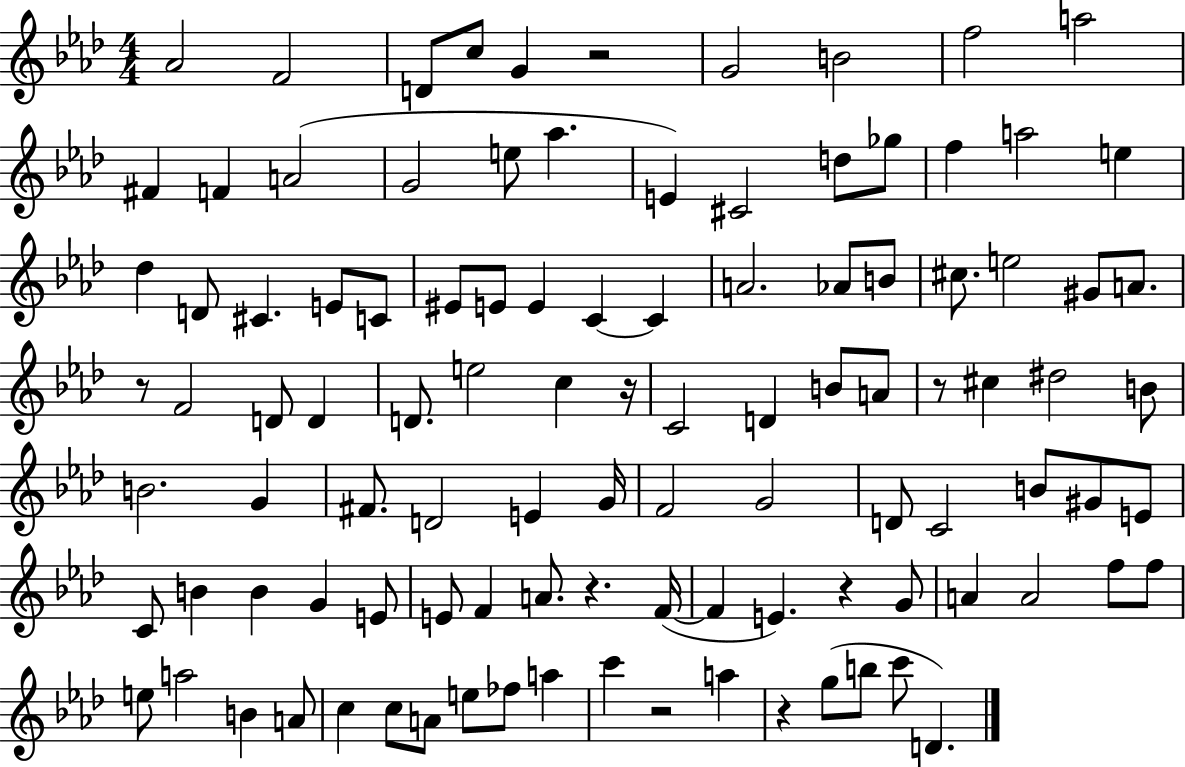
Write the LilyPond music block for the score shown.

{
  \clef treble
  \numericTimeSignature
  \time 4/4
  \key aes \major
  aes'2 f'2 | d'8 c''8 g'4 r2 | g'2 b'2 | f''2 a''2 | \break fis'4 f'4 a'2( | g'2 e''8 aes''4. | e'4) cis'2 d''8 ges''8 | f''4 a''2 e''4 | \break des''4 d'8 cis'4. e'8 c'8 | eis'8 e'8 e'4 c'4~ c'4 | a'2. aes'8 b'8 | cis''8. e''2 gis'8 a'8. | \break r8 f'2 d'8 d'4 | d'8. e''2 c''4 r16 | c'2 d'4 b'8 a'8 | r8 cis''4 dis''2 b'8 | \break b'2. g'4 | fis'8. d'2 e'4 g'16 | f'2 g'2 | d'8 c'2 b'8 gis'8 e'8 | \break c'8 b'4 b'4 g'4 e'8 | e'8 f'4 a'8. r4. f'16~( | f'4 e'4.) r4 g'8 | a'4 a'2 f''8 f''8 | \break e''8 a''2 b'4 a'8 | c''4 c''8 a'8 e''8 fes''8 a''4 | c'''4 r2 a''4 | r4 g''8( b''8 c'''8 d'4.) | \break \bar "|."
}